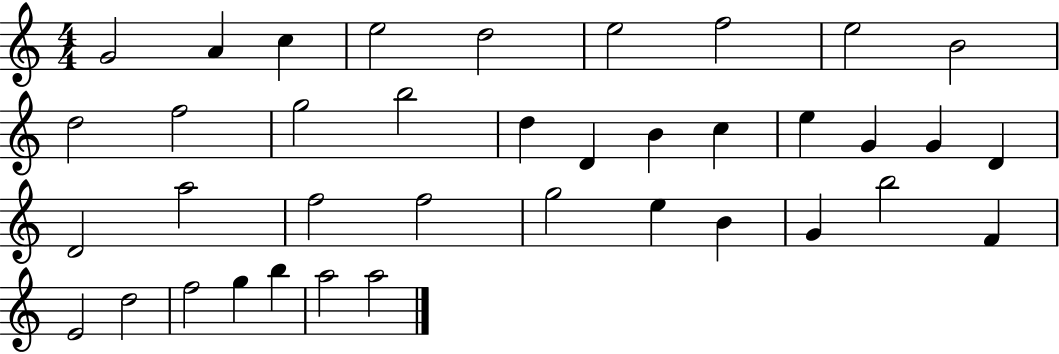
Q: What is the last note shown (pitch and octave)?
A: A5